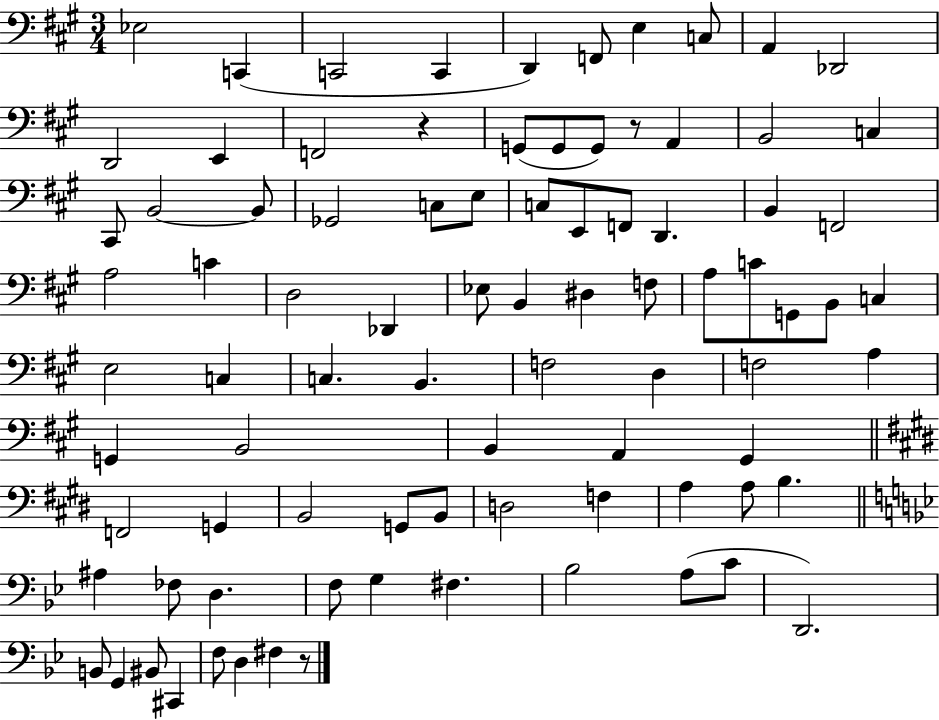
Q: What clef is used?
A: bass